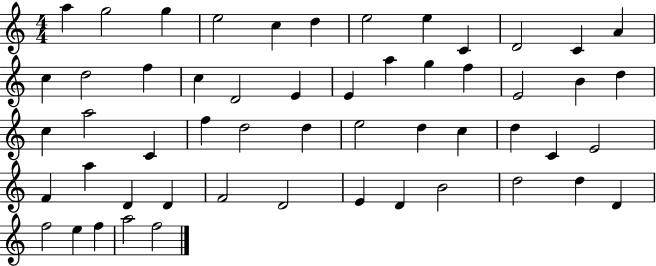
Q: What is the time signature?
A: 4/4